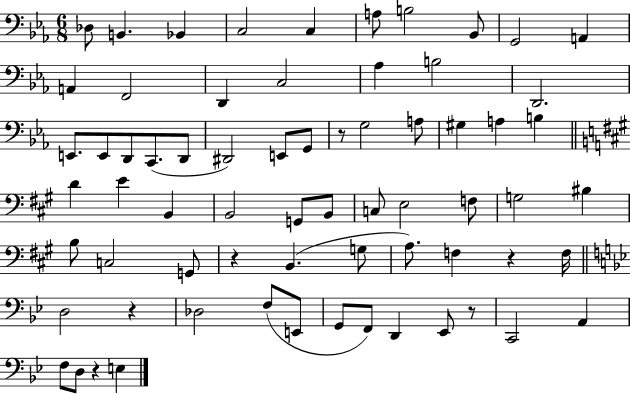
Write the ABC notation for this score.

X:1
T:
M:6/8
L:1/8
K:Eb clef=bass
_D, =B,,3 _B,,2 | C,4 C,2 | =A, =B,4 _B,, | G,,4 =A,,2 |
=A,,2 F,,4 | D,,2 C,4 | A,2 =B,4 | D,,6 |
=E,,3/2 =E,, D,, (C,,3/2 D,, | ^D,,4) =E,, G,, | z G,4 =A, | ^G,2 =A,2 =B,2 ||
K:A clef=bass
D2 E2 B,,2 | B,,4 =G,, B,, | =C, E,4 =F, | =G,4 ^B,2 |
B, =C,4 =G,, | z2 (B,,3 =G, | A,3/2) =F,2 z2 =F,/2 ||
K:Gm clef=bass
D,4 z2 | _D,4 (F, =E,, | G,, F,,) D,,2 E,, z | C,,4 A,,2 |
F, D, z2 =E,2 |]